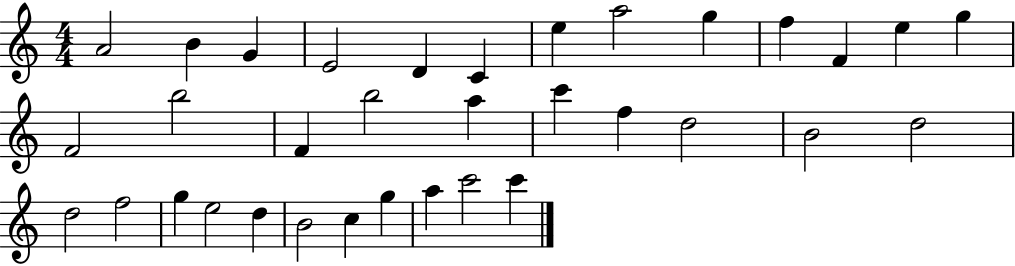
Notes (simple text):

A4/h B4/q G4/q E4/h D4/q C4/q E5/q A5/h G5/q F5/q F4/q E5/q G5/q F4/h B5/h F4/q B5/h A5/q C6/q F5/q D5/h B4/h D5/h D5/h F5/h G5/q E5/h D5/q B4/h C5/q G5/q A5/q C6/h C6/q